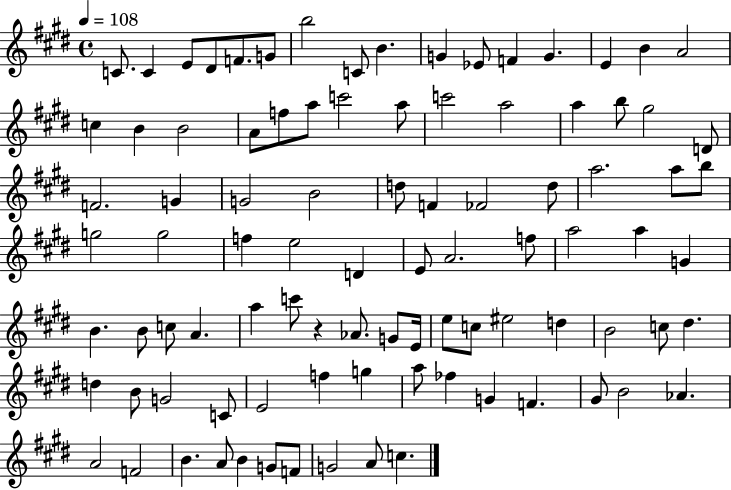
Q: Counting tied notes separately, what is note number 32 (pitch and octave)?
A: G4